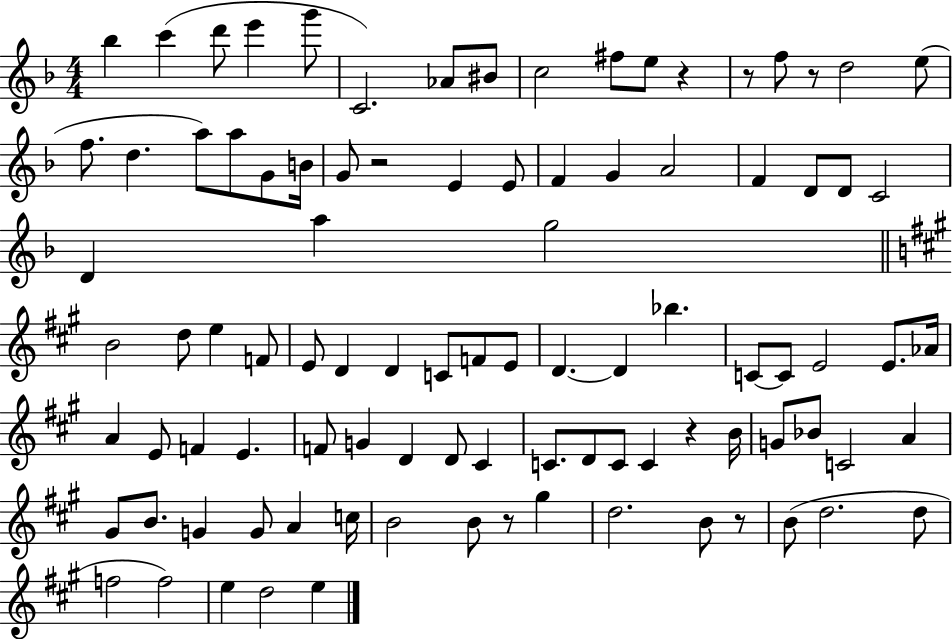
Bb5/q C6/q D6/e E6/q G6/e C4/h. Ab4/e B#4/e C5/h F#5/e E5/e R/q R/e F5/e R/e D5/h E5/e F5/e. D5/q. A5/e A5/e G4/e B4/s G4/e R/h E4/q E4/e F4/q G4/q A4/h F4/q D4/e D4/e C4/h D4/q A5/q G5/h B4/h D5/e E5/q F4/e E4/e D4/q D4/q C4/e F4/e E4/e D4/q. D4/q Bb5/q. C4/e C4/e E4/h E4/e. Ab4/s A4/q E4/e F4/q E4/q. F4/e G4/q D4/q D4/e C#4/q C4/e. D4/e C4/e C4/q R/q B4/s G4/e Bb4/e C4/h A4/q G#4/e B4/e. G4/q G4/e A4/q C5/s B4/h B4/e R/e G#5/q D5/h. B4/e R/e B4/e D5/h. D5/e F5/h F5/h E5/q D5/h E5/q